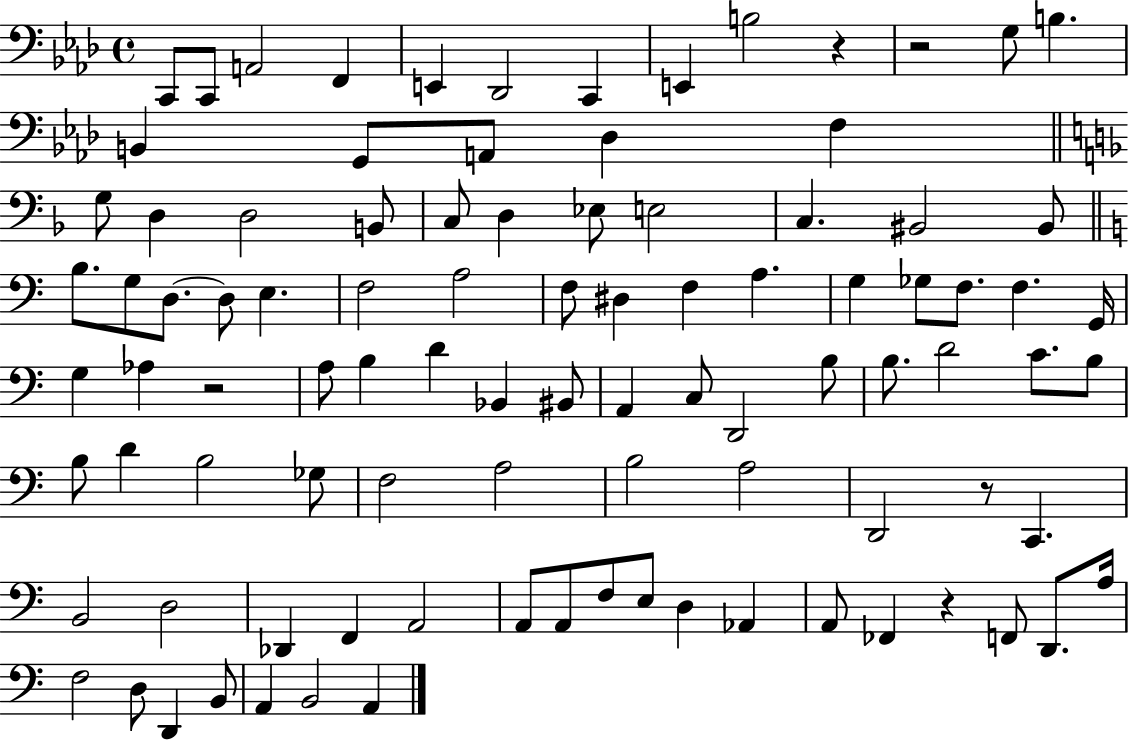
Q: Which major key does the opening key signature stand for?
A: Ab major